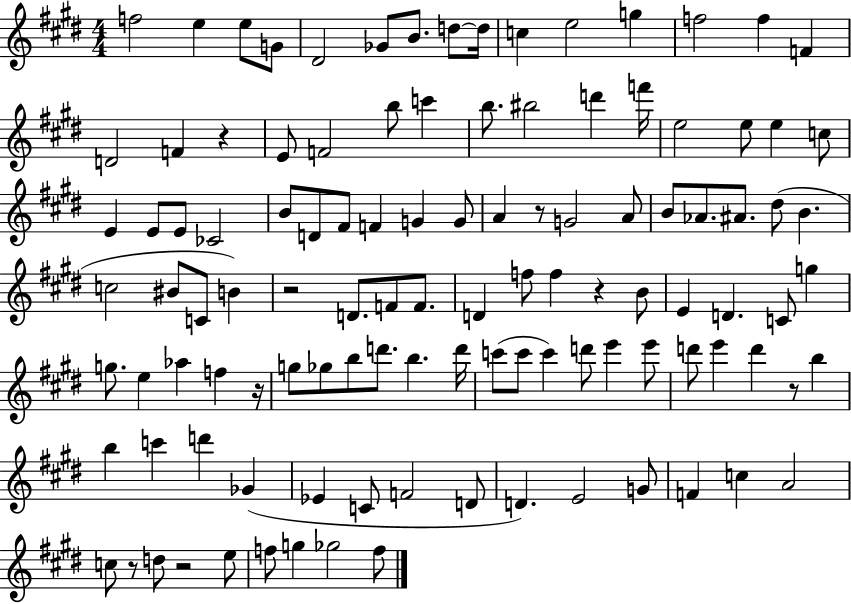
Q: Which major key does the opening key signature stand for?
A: E major